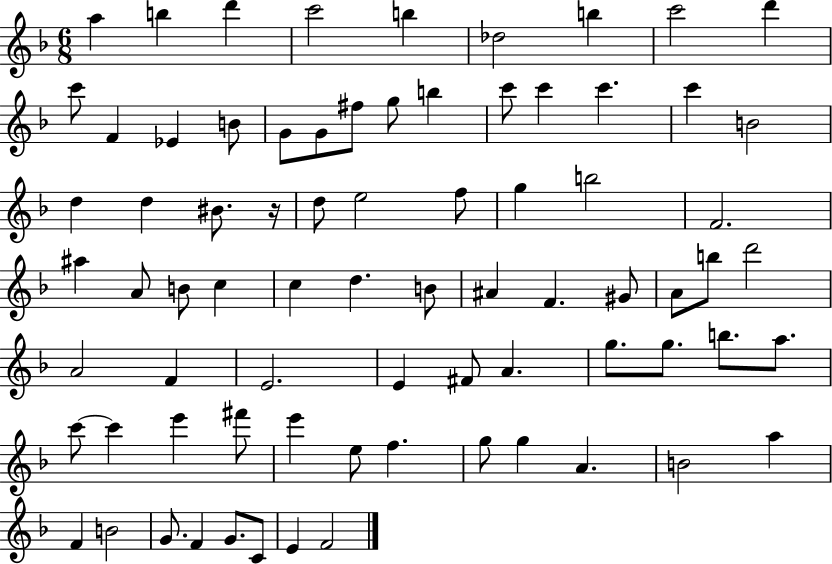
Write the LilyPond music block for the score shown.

{
  \clef treble
  \numericTimeSignature
  \time 6/8
  \key f \major
  a''4 b''4 d'''4 | c'''2 b''4 | des''2 b''4 | c'''2 d'''4 | \break c'''8 f'4 ees'4 b'8 | g'8 g'8 fis''8 g''8 b''4 | c'''8 c'''4 c'''4. | c'''4 b'2 | \break d''4 d''4 bis'8. r16 | d''8 e''2 f''8 | g''4 b''2 | f'2. | \break ais''4 a'8 b'8 c''4 | c''4 d''4. b'8 | ais'4 f'4. gis'8 | a'8 b''8 d'''2 | \break a'2 f'4 | e'2. | e'4 fis'8 a'4. | g''8. g''8. b''8. a''8. | \break c'''8~ c'''4 e'''4 fis'''8 | e'''4 e''8 f''4. | g''8 g''4 a'4. | b'2 a''4 | \break f'4 b'2 | g'8. f'4 g'8. c'8 | e'4 f'2 | \bar "|."
}